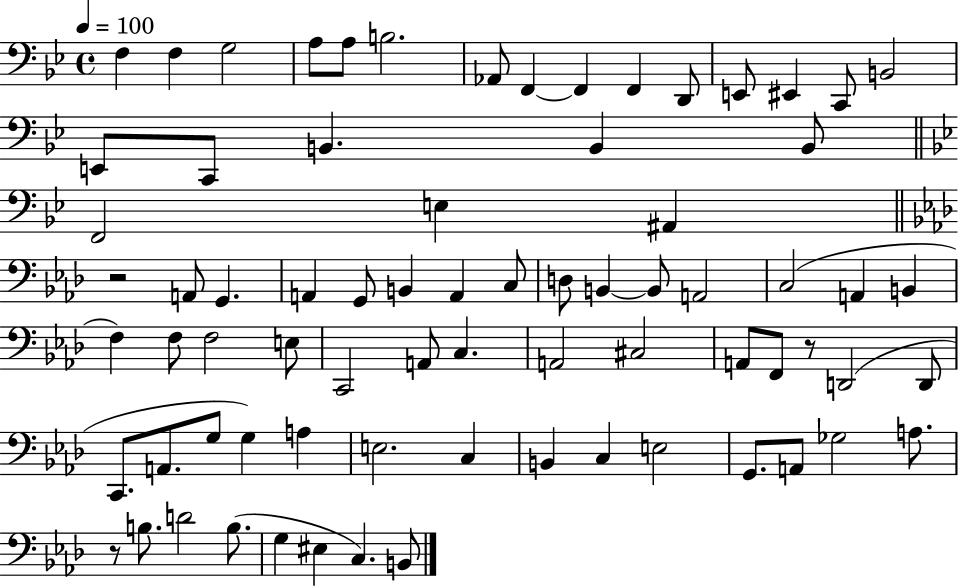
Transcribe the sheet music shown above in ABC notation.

X:1
T:
M:C
L:1/8
Q:1/4=100
K:Bb clef=bass
F,2 F,2 G,4 | A, A, =B,6 | _A,, F,,2- F,,2 F,,2 D,, | =E,, ^E,,2 C,, =B,,4 |
=E,, C,, =B,,3 =B,,2 =B,, ||
K:Gm clef=bass
F,,4 =E,2 ^A,,2 ||
K:Fm clef=bass
z4 =A,, G,,3 | =A,,2 G,, =B,,2 =A,,2 C, | =D, =B,,2- =B,, =A,,4 | (C,4 =A,,2 =B,,2 |
F,2) F, F,4 =E, | C,,4 =A,, C,3 | =A,,4 ^C,4 | =A,, F,, z (=D,,4 =D,, |
C,,3/2 =A,,3/2 G, G,2) =A,2 | =E,6 C,2 | =B,,2 C,2 =E,4 | G,,3/2 =A,, _G,4 =A,3/2 |
z =B,3/2 =D4 (=B,3/2 | G,2 ^E,2 C,3) =B,, |]